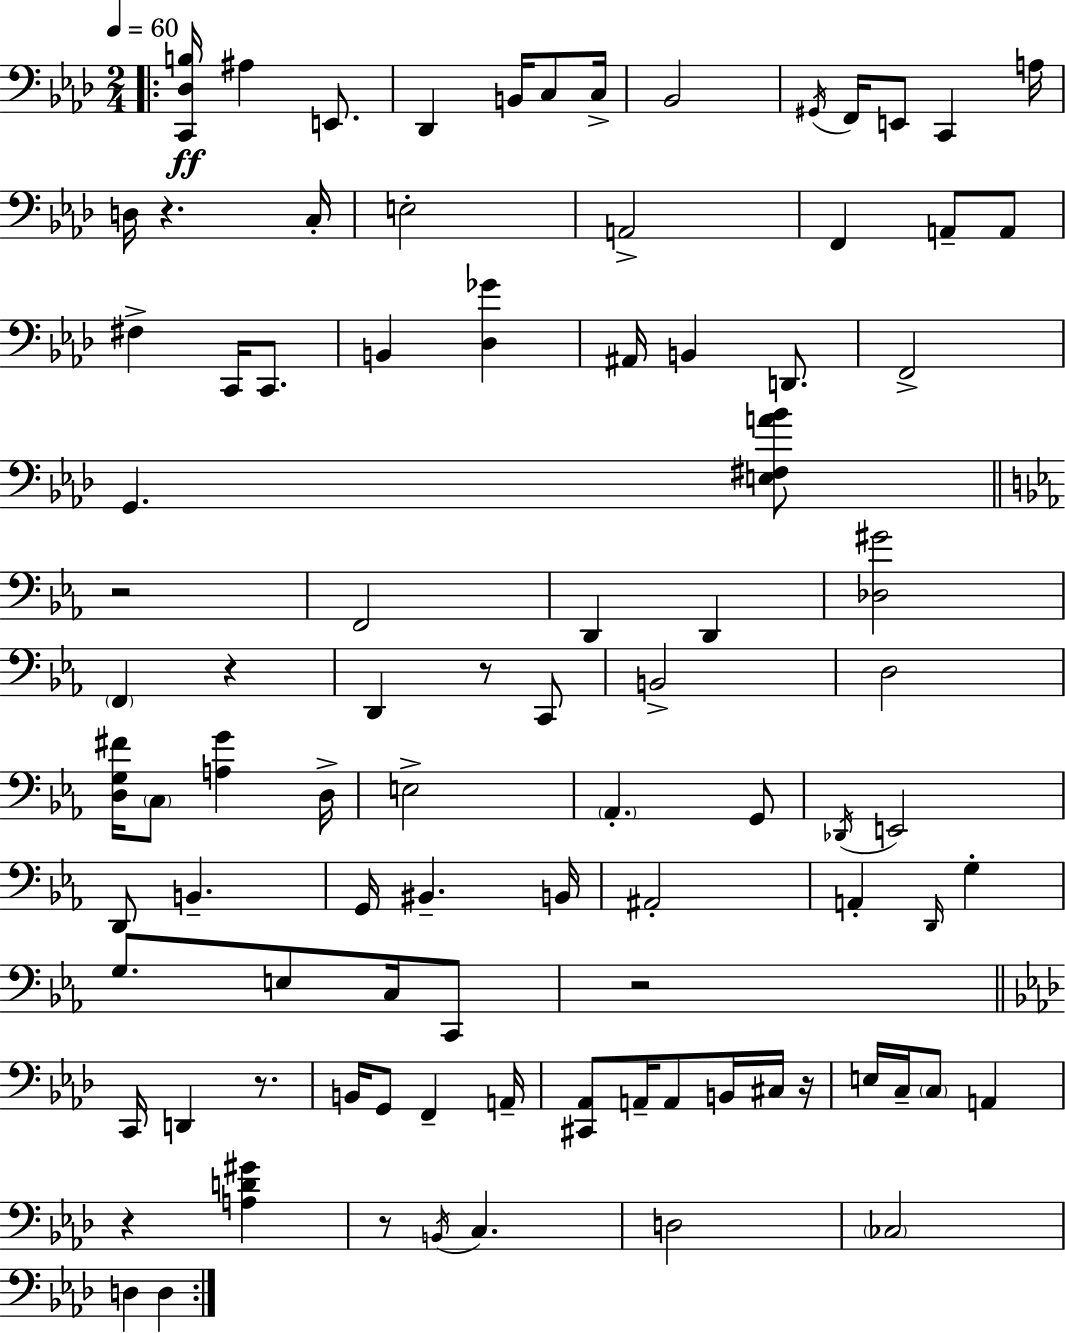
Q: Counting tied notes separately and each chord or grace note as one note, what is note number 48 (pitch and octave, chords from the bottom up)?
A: Db2